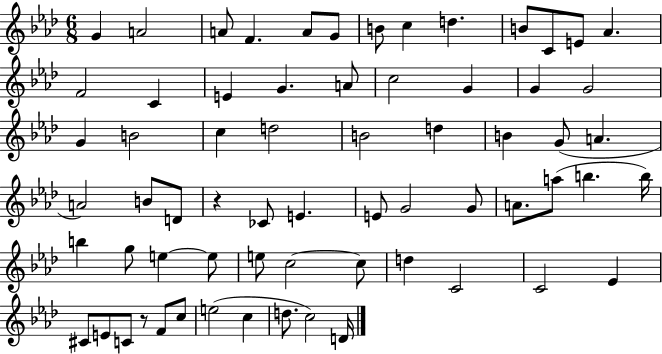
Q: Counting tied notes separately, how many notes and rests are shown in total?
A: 66